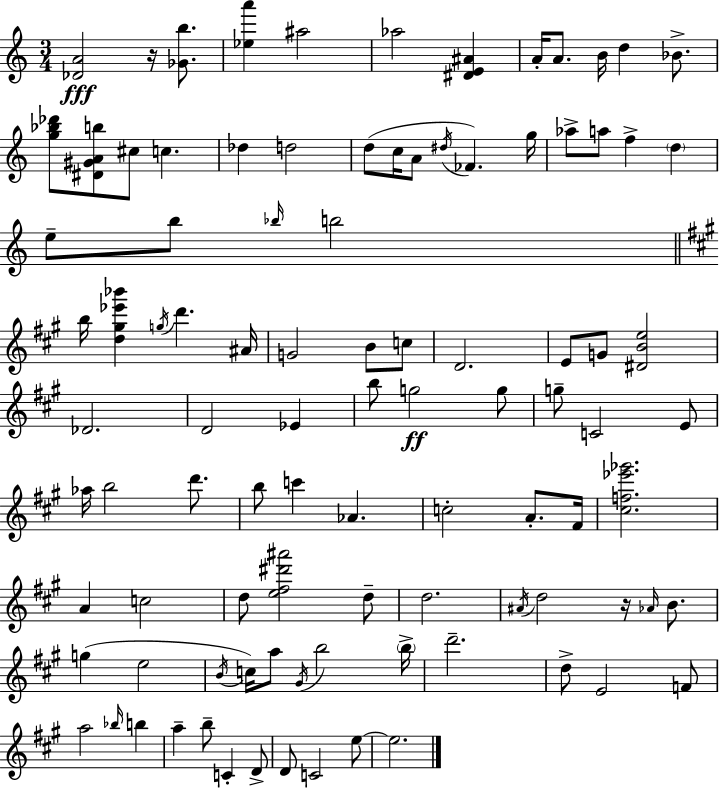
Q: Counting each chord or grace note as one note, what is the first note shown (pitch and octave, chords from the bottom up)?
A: [Db4,A4]